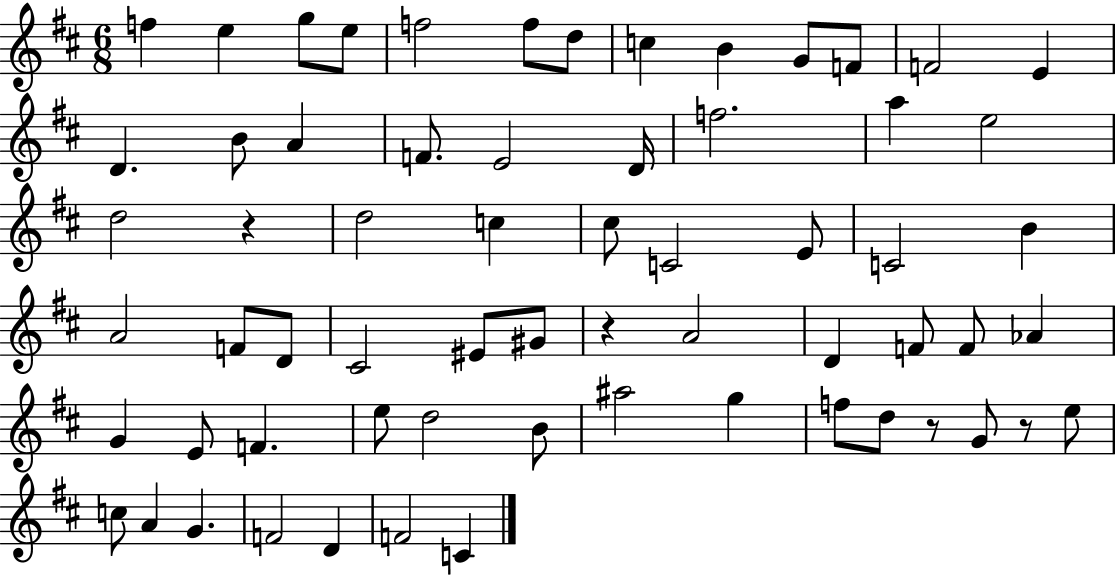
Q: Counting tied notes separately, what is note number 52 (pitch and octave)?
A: G4